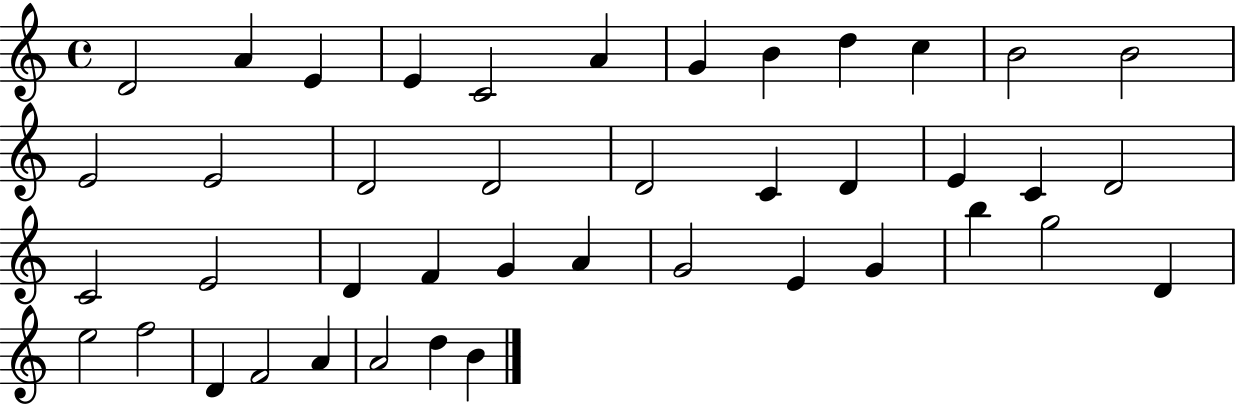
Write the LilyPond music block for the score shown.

{
  \clef treble
  \time 4/4
  \defaultTimeSignature
  \key c \major
  d'2 a'4 e'4 | e'4 c'2 a'4 | g'4 b'4 d''4 c''4 | b'2 b'2 | \break e'2 e'2 | d'2 d'2 | d'2 c'4 d'4 | e'4 c'4 d'2 | \break c'2 e'2 | d'4 f'4 g'4 a'4 | g'2 e'4 g'4 | b''4 g''2 d'4 | \break e''2 f''2 | d'4 f'2 a'4 | a'2 d''4 b'4 | \bar "|."
}